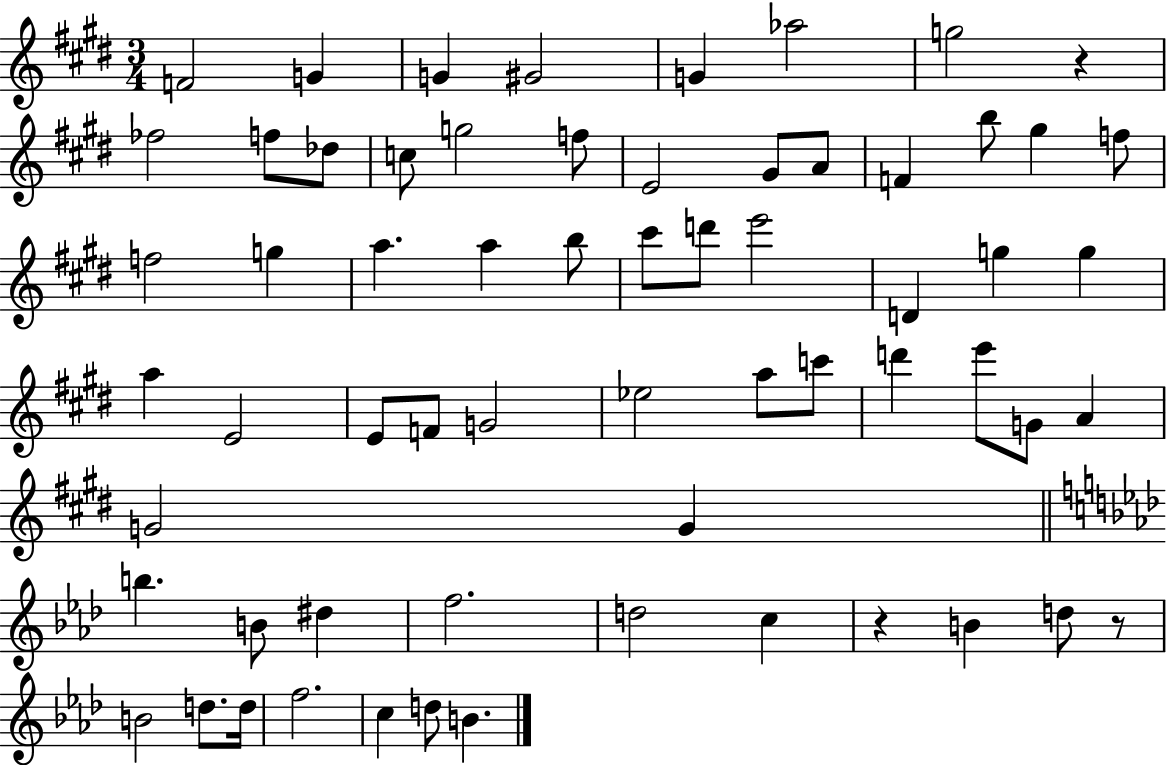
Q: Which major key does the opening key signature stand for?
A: E major